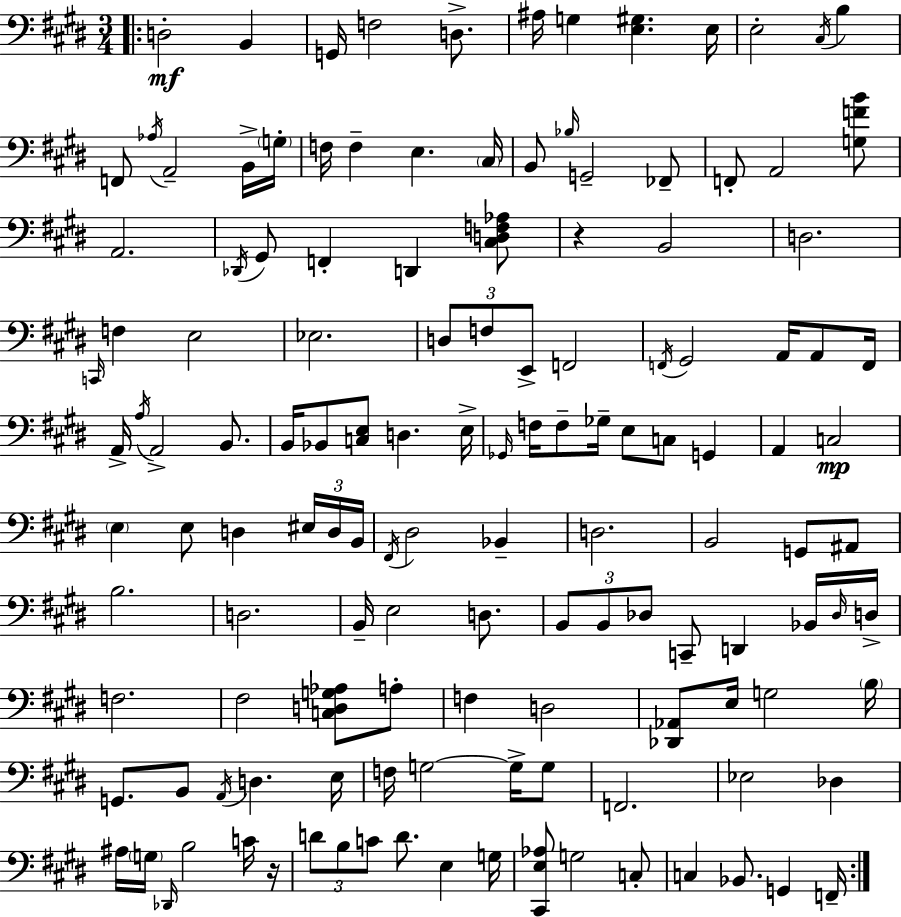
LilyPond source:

{
  \clef bass
  \numericTimeSignature
  \time 3/4
  \key e \major
  \repeat volta 2 { \bar ".|:" d2-.\mf b,4 | g,16 f2 d8.-> | ais16 g4 <e gis>4. e16 | e2-. \acciaccatura { cis16 } b4 | \break f,8 \acciaccatura { aes16 } a,2-- b,16-> \parenthesize g16-. | f16 f4-- e4. \parenthesize cis16 | b,8 \grace { bes16 } g,2-- fes,8-- | f,8-. a,2 <g f' b'>8 | \break a,2. | \acciaccatura { des,16 } gis,8 f,4-. d,4 <cis d f aes>8 | r4 b,2 | d2. | \break \grace { c,16 } f4 e2 | ees2. | \tuplet 3/2 { d8 f8 e,8-> } f,2 | \acciaccatura { f,16 } gis,2 a,16 a,8 f,16 | \break a,16-> \acciaccatura { a16 } a,2-> b,8. | b,16 bes,8 <c e>8 d4. e16-> | \grace { ges,16 } f16 f8-- ges16-- e8 c8 g,4 | a,4 c2\mp | \break \parenthesize e4 e8 d4 \tuplet 3/2 { eis16 d16 b,16 } | \acciaccatura { fis,16 } dis2 bes,4-- | d2. | b,2 g,8 ais,8 | \break b2. | d2. | b,16-- e2 d8. | \tuplet 3/2 { b,8 b,8 des8 } c,8-- d,4 bes,16 \grace { des16 } d16-> | \break f2. | fis2 <c d g aes>8 a8-. | f4 d2 | <des, aes,>8 e16 g2 \parenthesize b16 | \break g,8. b,8 \acciaccatura { a,16 } d4. e16 | f16 g2~ g16-> g8 | f,2. | ees2 des4 | \break ais16 \parenthesize g16 \grace { des,16 } b2 c'16 r16 | \tuplet 3/2 { d'8 b8 c'8 } d'8. e4 g16 | <cis, e aes>8 g2 c8-. | c4 bes,8. g,4 f,16-- | \break }
}